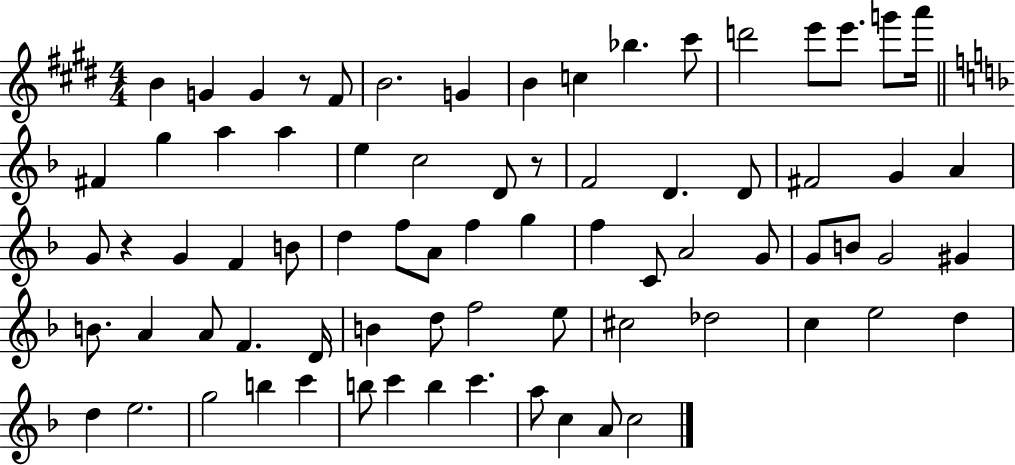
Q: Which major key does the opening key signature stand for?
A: E major